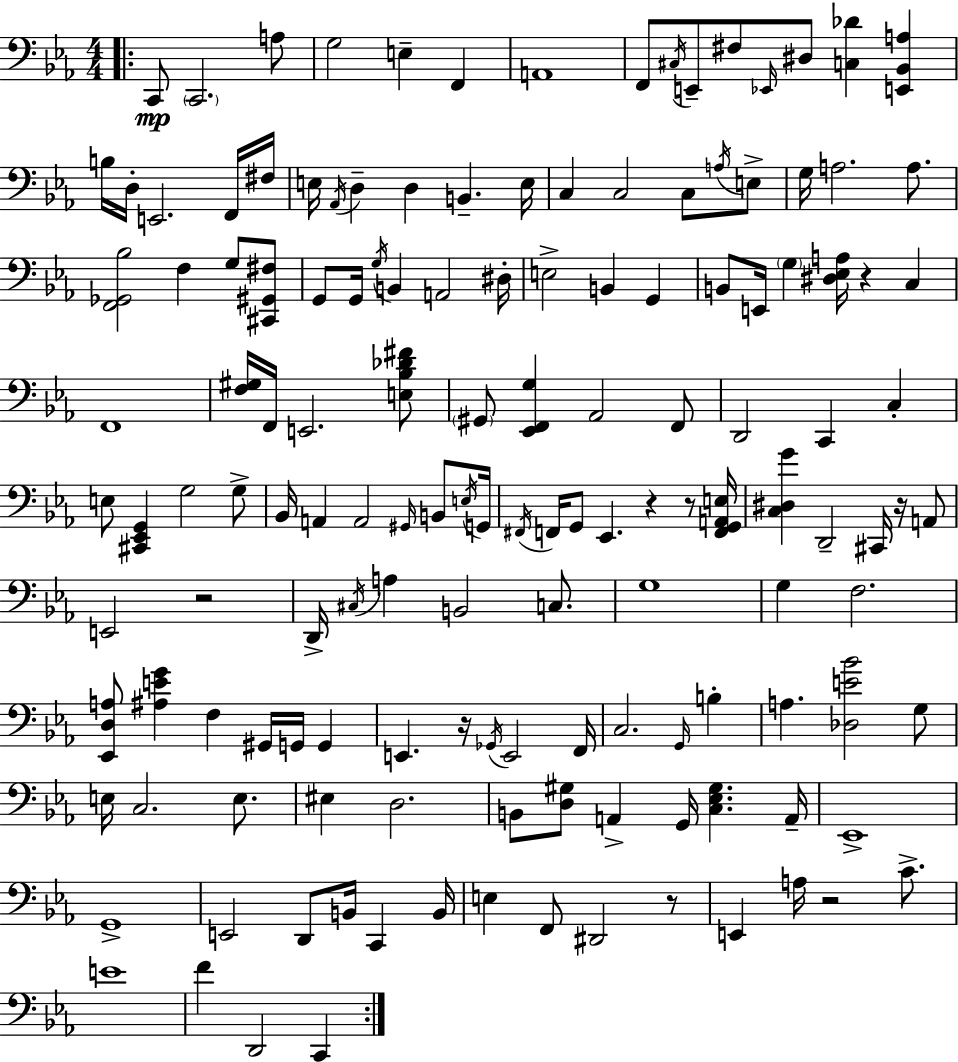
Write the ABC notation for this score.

X:1
T:
M:4/4
L:1/8
K:Eb clef=bass
|: !mp!C,, C,,6 =A, | G,4 !tenuto!=E,2 F,,2 | =A,,8 | F,, {/^C,/2} !tenuto!=E,, ^F, {_E,,/2} ^D, [=C,_D]2 [=E,,B,,=A,]2 |
=B,/2 .D,/2 =E,,6 F,,/2 ^F,/2 | =E,/2 {/A,,/2} !tenuto!D,2 D,2 !tenuto!=B,,3 =E,/2 | C,2 C,4 C, {/=A,/2} !accent!=E, | G,/2 =A,6 =A,3/2 |
[F,,_G,,B,]4 F,2 =G, [^C,,^G,,^F,] | G,, G,,/2 {/G,/2} =B,,2 =A,,4 .^D,/2 | !accent!=E,4 =B,,2 G,,2 | =B,, =E,,/2 G,2 [^D,_E,=A,]/2 z2 C,2 |
F,,8 | [F,^G,]/2 F,,/2 =E,,6 [=E,B,_D^F] | ^G,, [E,,F,,=G,]2 A,,4 F,, | D,,4 C,,2 .C,2 |
=E, [^C,,_E,,G,,]2 G,4 !accent!G, | B,,/2 =A,,2 =A,,4 {^G,,/2} =B,, {/=E,/2} =G,,/2 | {/^F,,/2} =F,,/2 G,, E,,3 z2 z [=F,,G,,=A,,=E,]/2 | [C,^D,G]2 !tenuto!=D,,4 ^C,,/2 z/2 =A,, |
=E,,4 z4 | !accent!D,,/2 {/^C,/2} =A,2 =B,,4 =C,3/2 | G,8 | G,2 F,6 |
[E,,D,=A,] [^A,=EG]2 F,2 ^G,,/2 =G,,/2 =G,,2 | =E,,3 z/2 {/_G,,/2} =E,,4 F,,/2 | C,6 {G,,/2} .=B,2 | =A,3 [_D,=EB]4 G, |
=E,/2 C,6 =E,3/2 | ^E,2 D,6 | =B,, [D,^G,] !accent!=A,,2 =G,,/2 [C,E,^G,]3 !tenuto!=A,,/2 | !accent!E,,8 |
!accent!G,,8 | =E,,4 D,, =B,,/2 C,,2 =B,,/2 | =E,2 F,, ^D,,4 z | =E,,2 =A,/2 z4 !accent!C3/2 |
=E8 | F2 D,,4 C,,2 :|